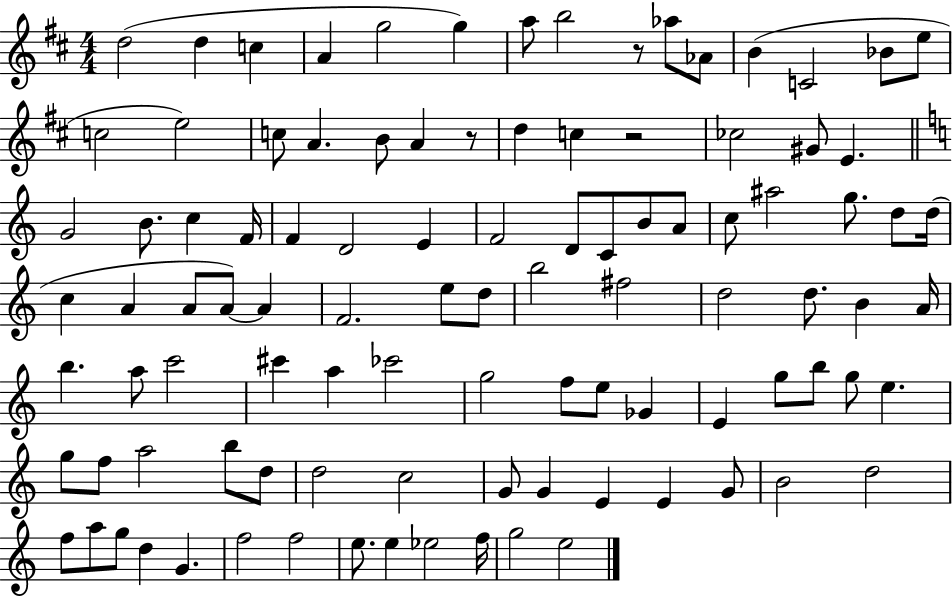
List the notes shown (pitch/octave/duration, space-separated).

D5/h D5/q C5/q A4/q G5/h G5/q A5/e B5/h R/e Ab5/e Ab4/e B4/q C4/h Bb4/e E5/e C5/h E5/h C5/e A4/q. B4/e A4/q R/e D5/q C5/q R/h Cb5/h G#4/e E4/q. G4/h B4/e. C5/q F4/s F4/q D4/h E4/q F4/h D4/e C4/e B4/e A4/e C5/e A#5/h G5/e. D5/e D5/s C5/q A4/q A4/e A4/e A4/q F4/h. E5/e D5/e B5/h F#5/h D5/h D5/e. B4/q A4/s B5/q. A5/e C6/h C#6/q A5/q Cb6/h G5/h F5/e E5/e Gb4/q E4/q G5/e B5/e G5/e E5/q. G5/e F5/e A5/h B5/e D5/e D5/h C5/h G4/e G4/q E4/q E4/q G4/e B4/h D5/h F5/e A5/e G5/e D5/q G4/q. F5/h F5/h E5/e. E5/q Eb5/h F5/s G5/h E5/h